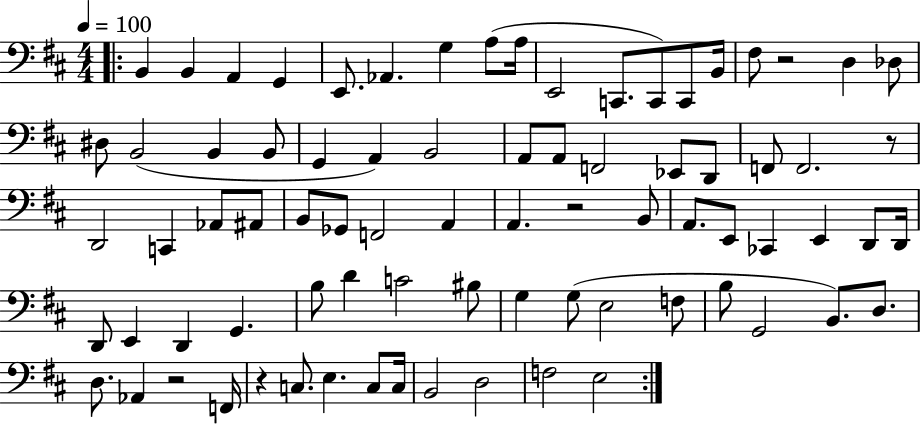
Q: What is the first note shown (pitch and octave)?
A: B2